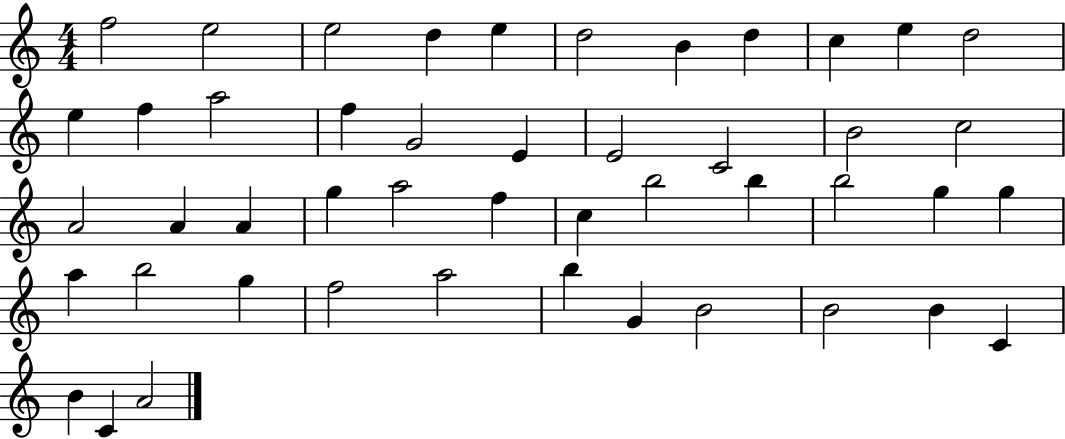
{
  \clef treble
  \numericTimeSignature
  \time 4/4
  \key c \major
  f''2 e''2 | e''2 d''4 e''4 | d''2 b'4 d''4 | c''4 e''4 d''2 | \break e''4 f''4 a''2 | f''4 g'2 e'4 | e'2 c'2 | b'2 c''2 | \break a'2 a'4 a'4 | g''4 a''2 f''4 | c''4 b''2 b''4 | b''2 g''4 g''4 | \break a''4 b''2 g''4 | f''2 a''2 | b''4 g'4 b'2 | b'2 b'4 c'4 | \break b'4 c'4 a'2 | \bar "|."
}